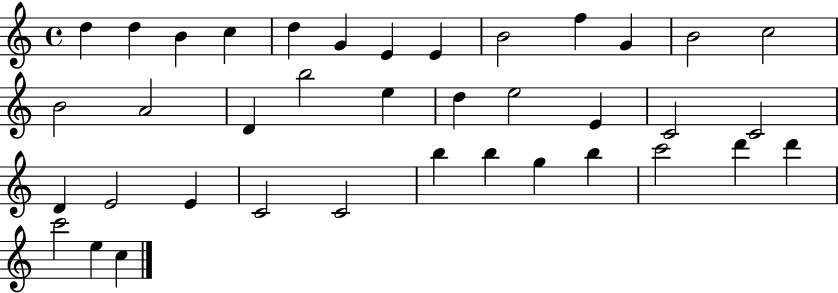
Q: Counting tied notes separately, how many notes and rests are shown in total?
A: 38